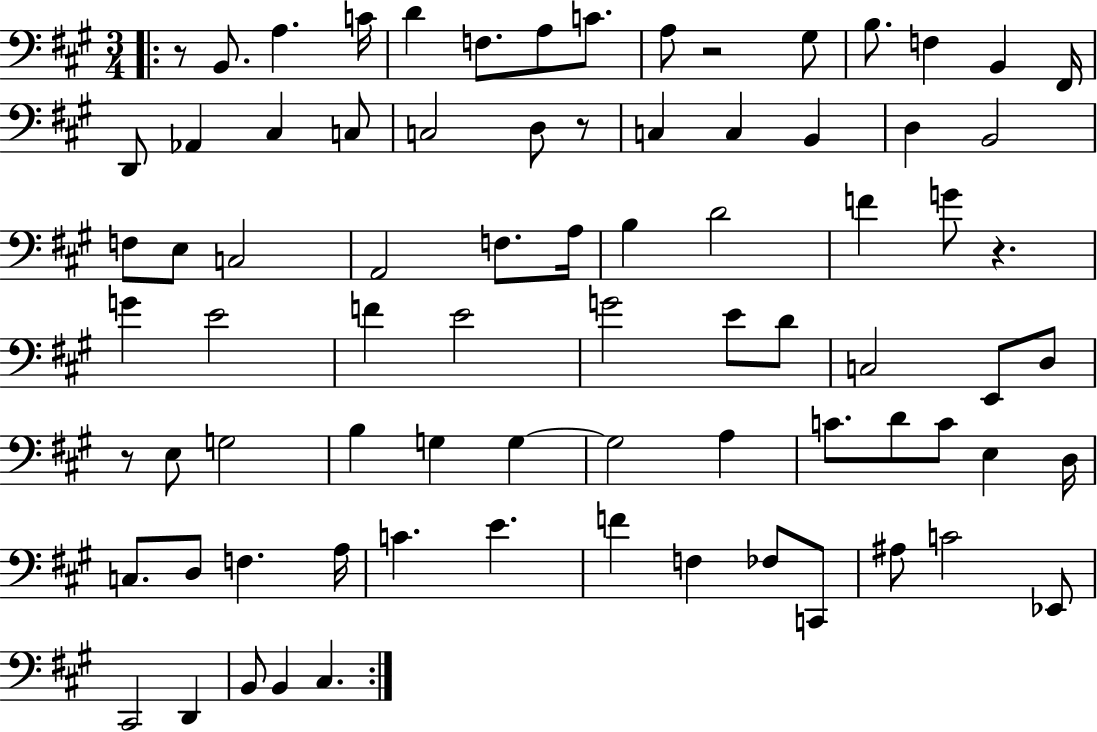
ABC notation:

X:1
T:
M:3/4
L:1/8
K:A clef=bass
|: z B,,3/2 A,3 =C/2 | D2 =F,3/2 A, =C3/2 | A, z4 G, | B,3/2 =F,2 B,,2 ^F,,/2 |
D,, _A,,2 C,2 =C, | =C,4 D, z | =C,2 =C,2 B,,2 | D,2 B,,4 |
=F, E, =C,4 | A,,4 =F,3/2 A,/2 | B,2 D4 | =F2 =G z3 |
=G2 E4 | =F2 E4 | =G4 E D | =C,4 E,, D, |
z E, =G,4 | B,2 =G,2 =G,2- | =G,4 A,2 | =C3/2 D =C E,2 D,/2 |
=C,3/2 D, =F,3 A,/2 | =C3 E3 | =F2 =F,2 _F, =C,, | ^A, =C4 _E,, |
C,,4 D,,2 | B,, B,,2 C,3 :|